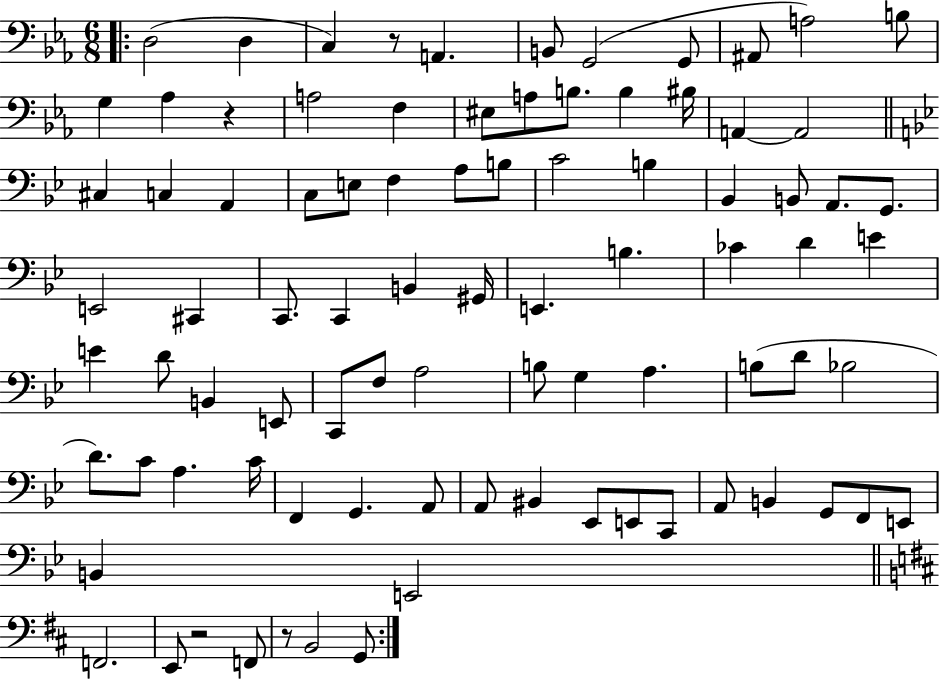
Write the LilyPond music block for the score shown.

{
  \clef bass
  \numericTimeSignature
  \time 6/8
  \key ees \major
  \repeat volta 2 { \bar ".|:" d2( d4 | c4) r8 a,4. | b,8 g,2( g,8 | ais,8 a2) b8 | \break g4 aes4 r4 | a2 f4 | eis8 a8 b8. b4 bis16 | a,4~ a,2 | \break \bar "||" \break \key bes \major cis4 c4 a,4 | c8 e8 f4 a8 b8 | c'2 b4 | bes,4 b,8 a,8. g,8. | \break e,2 cis,4 | c,8. c,4 b,4 gis,16 | e,4. b4. | ces'4 d'4 e'4 | \break e'4 d'8 b,4 e,8 | c,8 f8 a2 | b8 g4 a4. | b8( d'8 bes2 | \break d'8.) c'8 a4. c'16 | f,4 g,4. a,8 | a,8 bis,4 ees,8 e,8 c,8 | a,8 b,4 g,8 f,8 e,8 | \break b,4 e,2 | \bar "||" \break \key b \minor f,2. | e,8 r2 f,8 | r8 b,2 g,8 | }
}